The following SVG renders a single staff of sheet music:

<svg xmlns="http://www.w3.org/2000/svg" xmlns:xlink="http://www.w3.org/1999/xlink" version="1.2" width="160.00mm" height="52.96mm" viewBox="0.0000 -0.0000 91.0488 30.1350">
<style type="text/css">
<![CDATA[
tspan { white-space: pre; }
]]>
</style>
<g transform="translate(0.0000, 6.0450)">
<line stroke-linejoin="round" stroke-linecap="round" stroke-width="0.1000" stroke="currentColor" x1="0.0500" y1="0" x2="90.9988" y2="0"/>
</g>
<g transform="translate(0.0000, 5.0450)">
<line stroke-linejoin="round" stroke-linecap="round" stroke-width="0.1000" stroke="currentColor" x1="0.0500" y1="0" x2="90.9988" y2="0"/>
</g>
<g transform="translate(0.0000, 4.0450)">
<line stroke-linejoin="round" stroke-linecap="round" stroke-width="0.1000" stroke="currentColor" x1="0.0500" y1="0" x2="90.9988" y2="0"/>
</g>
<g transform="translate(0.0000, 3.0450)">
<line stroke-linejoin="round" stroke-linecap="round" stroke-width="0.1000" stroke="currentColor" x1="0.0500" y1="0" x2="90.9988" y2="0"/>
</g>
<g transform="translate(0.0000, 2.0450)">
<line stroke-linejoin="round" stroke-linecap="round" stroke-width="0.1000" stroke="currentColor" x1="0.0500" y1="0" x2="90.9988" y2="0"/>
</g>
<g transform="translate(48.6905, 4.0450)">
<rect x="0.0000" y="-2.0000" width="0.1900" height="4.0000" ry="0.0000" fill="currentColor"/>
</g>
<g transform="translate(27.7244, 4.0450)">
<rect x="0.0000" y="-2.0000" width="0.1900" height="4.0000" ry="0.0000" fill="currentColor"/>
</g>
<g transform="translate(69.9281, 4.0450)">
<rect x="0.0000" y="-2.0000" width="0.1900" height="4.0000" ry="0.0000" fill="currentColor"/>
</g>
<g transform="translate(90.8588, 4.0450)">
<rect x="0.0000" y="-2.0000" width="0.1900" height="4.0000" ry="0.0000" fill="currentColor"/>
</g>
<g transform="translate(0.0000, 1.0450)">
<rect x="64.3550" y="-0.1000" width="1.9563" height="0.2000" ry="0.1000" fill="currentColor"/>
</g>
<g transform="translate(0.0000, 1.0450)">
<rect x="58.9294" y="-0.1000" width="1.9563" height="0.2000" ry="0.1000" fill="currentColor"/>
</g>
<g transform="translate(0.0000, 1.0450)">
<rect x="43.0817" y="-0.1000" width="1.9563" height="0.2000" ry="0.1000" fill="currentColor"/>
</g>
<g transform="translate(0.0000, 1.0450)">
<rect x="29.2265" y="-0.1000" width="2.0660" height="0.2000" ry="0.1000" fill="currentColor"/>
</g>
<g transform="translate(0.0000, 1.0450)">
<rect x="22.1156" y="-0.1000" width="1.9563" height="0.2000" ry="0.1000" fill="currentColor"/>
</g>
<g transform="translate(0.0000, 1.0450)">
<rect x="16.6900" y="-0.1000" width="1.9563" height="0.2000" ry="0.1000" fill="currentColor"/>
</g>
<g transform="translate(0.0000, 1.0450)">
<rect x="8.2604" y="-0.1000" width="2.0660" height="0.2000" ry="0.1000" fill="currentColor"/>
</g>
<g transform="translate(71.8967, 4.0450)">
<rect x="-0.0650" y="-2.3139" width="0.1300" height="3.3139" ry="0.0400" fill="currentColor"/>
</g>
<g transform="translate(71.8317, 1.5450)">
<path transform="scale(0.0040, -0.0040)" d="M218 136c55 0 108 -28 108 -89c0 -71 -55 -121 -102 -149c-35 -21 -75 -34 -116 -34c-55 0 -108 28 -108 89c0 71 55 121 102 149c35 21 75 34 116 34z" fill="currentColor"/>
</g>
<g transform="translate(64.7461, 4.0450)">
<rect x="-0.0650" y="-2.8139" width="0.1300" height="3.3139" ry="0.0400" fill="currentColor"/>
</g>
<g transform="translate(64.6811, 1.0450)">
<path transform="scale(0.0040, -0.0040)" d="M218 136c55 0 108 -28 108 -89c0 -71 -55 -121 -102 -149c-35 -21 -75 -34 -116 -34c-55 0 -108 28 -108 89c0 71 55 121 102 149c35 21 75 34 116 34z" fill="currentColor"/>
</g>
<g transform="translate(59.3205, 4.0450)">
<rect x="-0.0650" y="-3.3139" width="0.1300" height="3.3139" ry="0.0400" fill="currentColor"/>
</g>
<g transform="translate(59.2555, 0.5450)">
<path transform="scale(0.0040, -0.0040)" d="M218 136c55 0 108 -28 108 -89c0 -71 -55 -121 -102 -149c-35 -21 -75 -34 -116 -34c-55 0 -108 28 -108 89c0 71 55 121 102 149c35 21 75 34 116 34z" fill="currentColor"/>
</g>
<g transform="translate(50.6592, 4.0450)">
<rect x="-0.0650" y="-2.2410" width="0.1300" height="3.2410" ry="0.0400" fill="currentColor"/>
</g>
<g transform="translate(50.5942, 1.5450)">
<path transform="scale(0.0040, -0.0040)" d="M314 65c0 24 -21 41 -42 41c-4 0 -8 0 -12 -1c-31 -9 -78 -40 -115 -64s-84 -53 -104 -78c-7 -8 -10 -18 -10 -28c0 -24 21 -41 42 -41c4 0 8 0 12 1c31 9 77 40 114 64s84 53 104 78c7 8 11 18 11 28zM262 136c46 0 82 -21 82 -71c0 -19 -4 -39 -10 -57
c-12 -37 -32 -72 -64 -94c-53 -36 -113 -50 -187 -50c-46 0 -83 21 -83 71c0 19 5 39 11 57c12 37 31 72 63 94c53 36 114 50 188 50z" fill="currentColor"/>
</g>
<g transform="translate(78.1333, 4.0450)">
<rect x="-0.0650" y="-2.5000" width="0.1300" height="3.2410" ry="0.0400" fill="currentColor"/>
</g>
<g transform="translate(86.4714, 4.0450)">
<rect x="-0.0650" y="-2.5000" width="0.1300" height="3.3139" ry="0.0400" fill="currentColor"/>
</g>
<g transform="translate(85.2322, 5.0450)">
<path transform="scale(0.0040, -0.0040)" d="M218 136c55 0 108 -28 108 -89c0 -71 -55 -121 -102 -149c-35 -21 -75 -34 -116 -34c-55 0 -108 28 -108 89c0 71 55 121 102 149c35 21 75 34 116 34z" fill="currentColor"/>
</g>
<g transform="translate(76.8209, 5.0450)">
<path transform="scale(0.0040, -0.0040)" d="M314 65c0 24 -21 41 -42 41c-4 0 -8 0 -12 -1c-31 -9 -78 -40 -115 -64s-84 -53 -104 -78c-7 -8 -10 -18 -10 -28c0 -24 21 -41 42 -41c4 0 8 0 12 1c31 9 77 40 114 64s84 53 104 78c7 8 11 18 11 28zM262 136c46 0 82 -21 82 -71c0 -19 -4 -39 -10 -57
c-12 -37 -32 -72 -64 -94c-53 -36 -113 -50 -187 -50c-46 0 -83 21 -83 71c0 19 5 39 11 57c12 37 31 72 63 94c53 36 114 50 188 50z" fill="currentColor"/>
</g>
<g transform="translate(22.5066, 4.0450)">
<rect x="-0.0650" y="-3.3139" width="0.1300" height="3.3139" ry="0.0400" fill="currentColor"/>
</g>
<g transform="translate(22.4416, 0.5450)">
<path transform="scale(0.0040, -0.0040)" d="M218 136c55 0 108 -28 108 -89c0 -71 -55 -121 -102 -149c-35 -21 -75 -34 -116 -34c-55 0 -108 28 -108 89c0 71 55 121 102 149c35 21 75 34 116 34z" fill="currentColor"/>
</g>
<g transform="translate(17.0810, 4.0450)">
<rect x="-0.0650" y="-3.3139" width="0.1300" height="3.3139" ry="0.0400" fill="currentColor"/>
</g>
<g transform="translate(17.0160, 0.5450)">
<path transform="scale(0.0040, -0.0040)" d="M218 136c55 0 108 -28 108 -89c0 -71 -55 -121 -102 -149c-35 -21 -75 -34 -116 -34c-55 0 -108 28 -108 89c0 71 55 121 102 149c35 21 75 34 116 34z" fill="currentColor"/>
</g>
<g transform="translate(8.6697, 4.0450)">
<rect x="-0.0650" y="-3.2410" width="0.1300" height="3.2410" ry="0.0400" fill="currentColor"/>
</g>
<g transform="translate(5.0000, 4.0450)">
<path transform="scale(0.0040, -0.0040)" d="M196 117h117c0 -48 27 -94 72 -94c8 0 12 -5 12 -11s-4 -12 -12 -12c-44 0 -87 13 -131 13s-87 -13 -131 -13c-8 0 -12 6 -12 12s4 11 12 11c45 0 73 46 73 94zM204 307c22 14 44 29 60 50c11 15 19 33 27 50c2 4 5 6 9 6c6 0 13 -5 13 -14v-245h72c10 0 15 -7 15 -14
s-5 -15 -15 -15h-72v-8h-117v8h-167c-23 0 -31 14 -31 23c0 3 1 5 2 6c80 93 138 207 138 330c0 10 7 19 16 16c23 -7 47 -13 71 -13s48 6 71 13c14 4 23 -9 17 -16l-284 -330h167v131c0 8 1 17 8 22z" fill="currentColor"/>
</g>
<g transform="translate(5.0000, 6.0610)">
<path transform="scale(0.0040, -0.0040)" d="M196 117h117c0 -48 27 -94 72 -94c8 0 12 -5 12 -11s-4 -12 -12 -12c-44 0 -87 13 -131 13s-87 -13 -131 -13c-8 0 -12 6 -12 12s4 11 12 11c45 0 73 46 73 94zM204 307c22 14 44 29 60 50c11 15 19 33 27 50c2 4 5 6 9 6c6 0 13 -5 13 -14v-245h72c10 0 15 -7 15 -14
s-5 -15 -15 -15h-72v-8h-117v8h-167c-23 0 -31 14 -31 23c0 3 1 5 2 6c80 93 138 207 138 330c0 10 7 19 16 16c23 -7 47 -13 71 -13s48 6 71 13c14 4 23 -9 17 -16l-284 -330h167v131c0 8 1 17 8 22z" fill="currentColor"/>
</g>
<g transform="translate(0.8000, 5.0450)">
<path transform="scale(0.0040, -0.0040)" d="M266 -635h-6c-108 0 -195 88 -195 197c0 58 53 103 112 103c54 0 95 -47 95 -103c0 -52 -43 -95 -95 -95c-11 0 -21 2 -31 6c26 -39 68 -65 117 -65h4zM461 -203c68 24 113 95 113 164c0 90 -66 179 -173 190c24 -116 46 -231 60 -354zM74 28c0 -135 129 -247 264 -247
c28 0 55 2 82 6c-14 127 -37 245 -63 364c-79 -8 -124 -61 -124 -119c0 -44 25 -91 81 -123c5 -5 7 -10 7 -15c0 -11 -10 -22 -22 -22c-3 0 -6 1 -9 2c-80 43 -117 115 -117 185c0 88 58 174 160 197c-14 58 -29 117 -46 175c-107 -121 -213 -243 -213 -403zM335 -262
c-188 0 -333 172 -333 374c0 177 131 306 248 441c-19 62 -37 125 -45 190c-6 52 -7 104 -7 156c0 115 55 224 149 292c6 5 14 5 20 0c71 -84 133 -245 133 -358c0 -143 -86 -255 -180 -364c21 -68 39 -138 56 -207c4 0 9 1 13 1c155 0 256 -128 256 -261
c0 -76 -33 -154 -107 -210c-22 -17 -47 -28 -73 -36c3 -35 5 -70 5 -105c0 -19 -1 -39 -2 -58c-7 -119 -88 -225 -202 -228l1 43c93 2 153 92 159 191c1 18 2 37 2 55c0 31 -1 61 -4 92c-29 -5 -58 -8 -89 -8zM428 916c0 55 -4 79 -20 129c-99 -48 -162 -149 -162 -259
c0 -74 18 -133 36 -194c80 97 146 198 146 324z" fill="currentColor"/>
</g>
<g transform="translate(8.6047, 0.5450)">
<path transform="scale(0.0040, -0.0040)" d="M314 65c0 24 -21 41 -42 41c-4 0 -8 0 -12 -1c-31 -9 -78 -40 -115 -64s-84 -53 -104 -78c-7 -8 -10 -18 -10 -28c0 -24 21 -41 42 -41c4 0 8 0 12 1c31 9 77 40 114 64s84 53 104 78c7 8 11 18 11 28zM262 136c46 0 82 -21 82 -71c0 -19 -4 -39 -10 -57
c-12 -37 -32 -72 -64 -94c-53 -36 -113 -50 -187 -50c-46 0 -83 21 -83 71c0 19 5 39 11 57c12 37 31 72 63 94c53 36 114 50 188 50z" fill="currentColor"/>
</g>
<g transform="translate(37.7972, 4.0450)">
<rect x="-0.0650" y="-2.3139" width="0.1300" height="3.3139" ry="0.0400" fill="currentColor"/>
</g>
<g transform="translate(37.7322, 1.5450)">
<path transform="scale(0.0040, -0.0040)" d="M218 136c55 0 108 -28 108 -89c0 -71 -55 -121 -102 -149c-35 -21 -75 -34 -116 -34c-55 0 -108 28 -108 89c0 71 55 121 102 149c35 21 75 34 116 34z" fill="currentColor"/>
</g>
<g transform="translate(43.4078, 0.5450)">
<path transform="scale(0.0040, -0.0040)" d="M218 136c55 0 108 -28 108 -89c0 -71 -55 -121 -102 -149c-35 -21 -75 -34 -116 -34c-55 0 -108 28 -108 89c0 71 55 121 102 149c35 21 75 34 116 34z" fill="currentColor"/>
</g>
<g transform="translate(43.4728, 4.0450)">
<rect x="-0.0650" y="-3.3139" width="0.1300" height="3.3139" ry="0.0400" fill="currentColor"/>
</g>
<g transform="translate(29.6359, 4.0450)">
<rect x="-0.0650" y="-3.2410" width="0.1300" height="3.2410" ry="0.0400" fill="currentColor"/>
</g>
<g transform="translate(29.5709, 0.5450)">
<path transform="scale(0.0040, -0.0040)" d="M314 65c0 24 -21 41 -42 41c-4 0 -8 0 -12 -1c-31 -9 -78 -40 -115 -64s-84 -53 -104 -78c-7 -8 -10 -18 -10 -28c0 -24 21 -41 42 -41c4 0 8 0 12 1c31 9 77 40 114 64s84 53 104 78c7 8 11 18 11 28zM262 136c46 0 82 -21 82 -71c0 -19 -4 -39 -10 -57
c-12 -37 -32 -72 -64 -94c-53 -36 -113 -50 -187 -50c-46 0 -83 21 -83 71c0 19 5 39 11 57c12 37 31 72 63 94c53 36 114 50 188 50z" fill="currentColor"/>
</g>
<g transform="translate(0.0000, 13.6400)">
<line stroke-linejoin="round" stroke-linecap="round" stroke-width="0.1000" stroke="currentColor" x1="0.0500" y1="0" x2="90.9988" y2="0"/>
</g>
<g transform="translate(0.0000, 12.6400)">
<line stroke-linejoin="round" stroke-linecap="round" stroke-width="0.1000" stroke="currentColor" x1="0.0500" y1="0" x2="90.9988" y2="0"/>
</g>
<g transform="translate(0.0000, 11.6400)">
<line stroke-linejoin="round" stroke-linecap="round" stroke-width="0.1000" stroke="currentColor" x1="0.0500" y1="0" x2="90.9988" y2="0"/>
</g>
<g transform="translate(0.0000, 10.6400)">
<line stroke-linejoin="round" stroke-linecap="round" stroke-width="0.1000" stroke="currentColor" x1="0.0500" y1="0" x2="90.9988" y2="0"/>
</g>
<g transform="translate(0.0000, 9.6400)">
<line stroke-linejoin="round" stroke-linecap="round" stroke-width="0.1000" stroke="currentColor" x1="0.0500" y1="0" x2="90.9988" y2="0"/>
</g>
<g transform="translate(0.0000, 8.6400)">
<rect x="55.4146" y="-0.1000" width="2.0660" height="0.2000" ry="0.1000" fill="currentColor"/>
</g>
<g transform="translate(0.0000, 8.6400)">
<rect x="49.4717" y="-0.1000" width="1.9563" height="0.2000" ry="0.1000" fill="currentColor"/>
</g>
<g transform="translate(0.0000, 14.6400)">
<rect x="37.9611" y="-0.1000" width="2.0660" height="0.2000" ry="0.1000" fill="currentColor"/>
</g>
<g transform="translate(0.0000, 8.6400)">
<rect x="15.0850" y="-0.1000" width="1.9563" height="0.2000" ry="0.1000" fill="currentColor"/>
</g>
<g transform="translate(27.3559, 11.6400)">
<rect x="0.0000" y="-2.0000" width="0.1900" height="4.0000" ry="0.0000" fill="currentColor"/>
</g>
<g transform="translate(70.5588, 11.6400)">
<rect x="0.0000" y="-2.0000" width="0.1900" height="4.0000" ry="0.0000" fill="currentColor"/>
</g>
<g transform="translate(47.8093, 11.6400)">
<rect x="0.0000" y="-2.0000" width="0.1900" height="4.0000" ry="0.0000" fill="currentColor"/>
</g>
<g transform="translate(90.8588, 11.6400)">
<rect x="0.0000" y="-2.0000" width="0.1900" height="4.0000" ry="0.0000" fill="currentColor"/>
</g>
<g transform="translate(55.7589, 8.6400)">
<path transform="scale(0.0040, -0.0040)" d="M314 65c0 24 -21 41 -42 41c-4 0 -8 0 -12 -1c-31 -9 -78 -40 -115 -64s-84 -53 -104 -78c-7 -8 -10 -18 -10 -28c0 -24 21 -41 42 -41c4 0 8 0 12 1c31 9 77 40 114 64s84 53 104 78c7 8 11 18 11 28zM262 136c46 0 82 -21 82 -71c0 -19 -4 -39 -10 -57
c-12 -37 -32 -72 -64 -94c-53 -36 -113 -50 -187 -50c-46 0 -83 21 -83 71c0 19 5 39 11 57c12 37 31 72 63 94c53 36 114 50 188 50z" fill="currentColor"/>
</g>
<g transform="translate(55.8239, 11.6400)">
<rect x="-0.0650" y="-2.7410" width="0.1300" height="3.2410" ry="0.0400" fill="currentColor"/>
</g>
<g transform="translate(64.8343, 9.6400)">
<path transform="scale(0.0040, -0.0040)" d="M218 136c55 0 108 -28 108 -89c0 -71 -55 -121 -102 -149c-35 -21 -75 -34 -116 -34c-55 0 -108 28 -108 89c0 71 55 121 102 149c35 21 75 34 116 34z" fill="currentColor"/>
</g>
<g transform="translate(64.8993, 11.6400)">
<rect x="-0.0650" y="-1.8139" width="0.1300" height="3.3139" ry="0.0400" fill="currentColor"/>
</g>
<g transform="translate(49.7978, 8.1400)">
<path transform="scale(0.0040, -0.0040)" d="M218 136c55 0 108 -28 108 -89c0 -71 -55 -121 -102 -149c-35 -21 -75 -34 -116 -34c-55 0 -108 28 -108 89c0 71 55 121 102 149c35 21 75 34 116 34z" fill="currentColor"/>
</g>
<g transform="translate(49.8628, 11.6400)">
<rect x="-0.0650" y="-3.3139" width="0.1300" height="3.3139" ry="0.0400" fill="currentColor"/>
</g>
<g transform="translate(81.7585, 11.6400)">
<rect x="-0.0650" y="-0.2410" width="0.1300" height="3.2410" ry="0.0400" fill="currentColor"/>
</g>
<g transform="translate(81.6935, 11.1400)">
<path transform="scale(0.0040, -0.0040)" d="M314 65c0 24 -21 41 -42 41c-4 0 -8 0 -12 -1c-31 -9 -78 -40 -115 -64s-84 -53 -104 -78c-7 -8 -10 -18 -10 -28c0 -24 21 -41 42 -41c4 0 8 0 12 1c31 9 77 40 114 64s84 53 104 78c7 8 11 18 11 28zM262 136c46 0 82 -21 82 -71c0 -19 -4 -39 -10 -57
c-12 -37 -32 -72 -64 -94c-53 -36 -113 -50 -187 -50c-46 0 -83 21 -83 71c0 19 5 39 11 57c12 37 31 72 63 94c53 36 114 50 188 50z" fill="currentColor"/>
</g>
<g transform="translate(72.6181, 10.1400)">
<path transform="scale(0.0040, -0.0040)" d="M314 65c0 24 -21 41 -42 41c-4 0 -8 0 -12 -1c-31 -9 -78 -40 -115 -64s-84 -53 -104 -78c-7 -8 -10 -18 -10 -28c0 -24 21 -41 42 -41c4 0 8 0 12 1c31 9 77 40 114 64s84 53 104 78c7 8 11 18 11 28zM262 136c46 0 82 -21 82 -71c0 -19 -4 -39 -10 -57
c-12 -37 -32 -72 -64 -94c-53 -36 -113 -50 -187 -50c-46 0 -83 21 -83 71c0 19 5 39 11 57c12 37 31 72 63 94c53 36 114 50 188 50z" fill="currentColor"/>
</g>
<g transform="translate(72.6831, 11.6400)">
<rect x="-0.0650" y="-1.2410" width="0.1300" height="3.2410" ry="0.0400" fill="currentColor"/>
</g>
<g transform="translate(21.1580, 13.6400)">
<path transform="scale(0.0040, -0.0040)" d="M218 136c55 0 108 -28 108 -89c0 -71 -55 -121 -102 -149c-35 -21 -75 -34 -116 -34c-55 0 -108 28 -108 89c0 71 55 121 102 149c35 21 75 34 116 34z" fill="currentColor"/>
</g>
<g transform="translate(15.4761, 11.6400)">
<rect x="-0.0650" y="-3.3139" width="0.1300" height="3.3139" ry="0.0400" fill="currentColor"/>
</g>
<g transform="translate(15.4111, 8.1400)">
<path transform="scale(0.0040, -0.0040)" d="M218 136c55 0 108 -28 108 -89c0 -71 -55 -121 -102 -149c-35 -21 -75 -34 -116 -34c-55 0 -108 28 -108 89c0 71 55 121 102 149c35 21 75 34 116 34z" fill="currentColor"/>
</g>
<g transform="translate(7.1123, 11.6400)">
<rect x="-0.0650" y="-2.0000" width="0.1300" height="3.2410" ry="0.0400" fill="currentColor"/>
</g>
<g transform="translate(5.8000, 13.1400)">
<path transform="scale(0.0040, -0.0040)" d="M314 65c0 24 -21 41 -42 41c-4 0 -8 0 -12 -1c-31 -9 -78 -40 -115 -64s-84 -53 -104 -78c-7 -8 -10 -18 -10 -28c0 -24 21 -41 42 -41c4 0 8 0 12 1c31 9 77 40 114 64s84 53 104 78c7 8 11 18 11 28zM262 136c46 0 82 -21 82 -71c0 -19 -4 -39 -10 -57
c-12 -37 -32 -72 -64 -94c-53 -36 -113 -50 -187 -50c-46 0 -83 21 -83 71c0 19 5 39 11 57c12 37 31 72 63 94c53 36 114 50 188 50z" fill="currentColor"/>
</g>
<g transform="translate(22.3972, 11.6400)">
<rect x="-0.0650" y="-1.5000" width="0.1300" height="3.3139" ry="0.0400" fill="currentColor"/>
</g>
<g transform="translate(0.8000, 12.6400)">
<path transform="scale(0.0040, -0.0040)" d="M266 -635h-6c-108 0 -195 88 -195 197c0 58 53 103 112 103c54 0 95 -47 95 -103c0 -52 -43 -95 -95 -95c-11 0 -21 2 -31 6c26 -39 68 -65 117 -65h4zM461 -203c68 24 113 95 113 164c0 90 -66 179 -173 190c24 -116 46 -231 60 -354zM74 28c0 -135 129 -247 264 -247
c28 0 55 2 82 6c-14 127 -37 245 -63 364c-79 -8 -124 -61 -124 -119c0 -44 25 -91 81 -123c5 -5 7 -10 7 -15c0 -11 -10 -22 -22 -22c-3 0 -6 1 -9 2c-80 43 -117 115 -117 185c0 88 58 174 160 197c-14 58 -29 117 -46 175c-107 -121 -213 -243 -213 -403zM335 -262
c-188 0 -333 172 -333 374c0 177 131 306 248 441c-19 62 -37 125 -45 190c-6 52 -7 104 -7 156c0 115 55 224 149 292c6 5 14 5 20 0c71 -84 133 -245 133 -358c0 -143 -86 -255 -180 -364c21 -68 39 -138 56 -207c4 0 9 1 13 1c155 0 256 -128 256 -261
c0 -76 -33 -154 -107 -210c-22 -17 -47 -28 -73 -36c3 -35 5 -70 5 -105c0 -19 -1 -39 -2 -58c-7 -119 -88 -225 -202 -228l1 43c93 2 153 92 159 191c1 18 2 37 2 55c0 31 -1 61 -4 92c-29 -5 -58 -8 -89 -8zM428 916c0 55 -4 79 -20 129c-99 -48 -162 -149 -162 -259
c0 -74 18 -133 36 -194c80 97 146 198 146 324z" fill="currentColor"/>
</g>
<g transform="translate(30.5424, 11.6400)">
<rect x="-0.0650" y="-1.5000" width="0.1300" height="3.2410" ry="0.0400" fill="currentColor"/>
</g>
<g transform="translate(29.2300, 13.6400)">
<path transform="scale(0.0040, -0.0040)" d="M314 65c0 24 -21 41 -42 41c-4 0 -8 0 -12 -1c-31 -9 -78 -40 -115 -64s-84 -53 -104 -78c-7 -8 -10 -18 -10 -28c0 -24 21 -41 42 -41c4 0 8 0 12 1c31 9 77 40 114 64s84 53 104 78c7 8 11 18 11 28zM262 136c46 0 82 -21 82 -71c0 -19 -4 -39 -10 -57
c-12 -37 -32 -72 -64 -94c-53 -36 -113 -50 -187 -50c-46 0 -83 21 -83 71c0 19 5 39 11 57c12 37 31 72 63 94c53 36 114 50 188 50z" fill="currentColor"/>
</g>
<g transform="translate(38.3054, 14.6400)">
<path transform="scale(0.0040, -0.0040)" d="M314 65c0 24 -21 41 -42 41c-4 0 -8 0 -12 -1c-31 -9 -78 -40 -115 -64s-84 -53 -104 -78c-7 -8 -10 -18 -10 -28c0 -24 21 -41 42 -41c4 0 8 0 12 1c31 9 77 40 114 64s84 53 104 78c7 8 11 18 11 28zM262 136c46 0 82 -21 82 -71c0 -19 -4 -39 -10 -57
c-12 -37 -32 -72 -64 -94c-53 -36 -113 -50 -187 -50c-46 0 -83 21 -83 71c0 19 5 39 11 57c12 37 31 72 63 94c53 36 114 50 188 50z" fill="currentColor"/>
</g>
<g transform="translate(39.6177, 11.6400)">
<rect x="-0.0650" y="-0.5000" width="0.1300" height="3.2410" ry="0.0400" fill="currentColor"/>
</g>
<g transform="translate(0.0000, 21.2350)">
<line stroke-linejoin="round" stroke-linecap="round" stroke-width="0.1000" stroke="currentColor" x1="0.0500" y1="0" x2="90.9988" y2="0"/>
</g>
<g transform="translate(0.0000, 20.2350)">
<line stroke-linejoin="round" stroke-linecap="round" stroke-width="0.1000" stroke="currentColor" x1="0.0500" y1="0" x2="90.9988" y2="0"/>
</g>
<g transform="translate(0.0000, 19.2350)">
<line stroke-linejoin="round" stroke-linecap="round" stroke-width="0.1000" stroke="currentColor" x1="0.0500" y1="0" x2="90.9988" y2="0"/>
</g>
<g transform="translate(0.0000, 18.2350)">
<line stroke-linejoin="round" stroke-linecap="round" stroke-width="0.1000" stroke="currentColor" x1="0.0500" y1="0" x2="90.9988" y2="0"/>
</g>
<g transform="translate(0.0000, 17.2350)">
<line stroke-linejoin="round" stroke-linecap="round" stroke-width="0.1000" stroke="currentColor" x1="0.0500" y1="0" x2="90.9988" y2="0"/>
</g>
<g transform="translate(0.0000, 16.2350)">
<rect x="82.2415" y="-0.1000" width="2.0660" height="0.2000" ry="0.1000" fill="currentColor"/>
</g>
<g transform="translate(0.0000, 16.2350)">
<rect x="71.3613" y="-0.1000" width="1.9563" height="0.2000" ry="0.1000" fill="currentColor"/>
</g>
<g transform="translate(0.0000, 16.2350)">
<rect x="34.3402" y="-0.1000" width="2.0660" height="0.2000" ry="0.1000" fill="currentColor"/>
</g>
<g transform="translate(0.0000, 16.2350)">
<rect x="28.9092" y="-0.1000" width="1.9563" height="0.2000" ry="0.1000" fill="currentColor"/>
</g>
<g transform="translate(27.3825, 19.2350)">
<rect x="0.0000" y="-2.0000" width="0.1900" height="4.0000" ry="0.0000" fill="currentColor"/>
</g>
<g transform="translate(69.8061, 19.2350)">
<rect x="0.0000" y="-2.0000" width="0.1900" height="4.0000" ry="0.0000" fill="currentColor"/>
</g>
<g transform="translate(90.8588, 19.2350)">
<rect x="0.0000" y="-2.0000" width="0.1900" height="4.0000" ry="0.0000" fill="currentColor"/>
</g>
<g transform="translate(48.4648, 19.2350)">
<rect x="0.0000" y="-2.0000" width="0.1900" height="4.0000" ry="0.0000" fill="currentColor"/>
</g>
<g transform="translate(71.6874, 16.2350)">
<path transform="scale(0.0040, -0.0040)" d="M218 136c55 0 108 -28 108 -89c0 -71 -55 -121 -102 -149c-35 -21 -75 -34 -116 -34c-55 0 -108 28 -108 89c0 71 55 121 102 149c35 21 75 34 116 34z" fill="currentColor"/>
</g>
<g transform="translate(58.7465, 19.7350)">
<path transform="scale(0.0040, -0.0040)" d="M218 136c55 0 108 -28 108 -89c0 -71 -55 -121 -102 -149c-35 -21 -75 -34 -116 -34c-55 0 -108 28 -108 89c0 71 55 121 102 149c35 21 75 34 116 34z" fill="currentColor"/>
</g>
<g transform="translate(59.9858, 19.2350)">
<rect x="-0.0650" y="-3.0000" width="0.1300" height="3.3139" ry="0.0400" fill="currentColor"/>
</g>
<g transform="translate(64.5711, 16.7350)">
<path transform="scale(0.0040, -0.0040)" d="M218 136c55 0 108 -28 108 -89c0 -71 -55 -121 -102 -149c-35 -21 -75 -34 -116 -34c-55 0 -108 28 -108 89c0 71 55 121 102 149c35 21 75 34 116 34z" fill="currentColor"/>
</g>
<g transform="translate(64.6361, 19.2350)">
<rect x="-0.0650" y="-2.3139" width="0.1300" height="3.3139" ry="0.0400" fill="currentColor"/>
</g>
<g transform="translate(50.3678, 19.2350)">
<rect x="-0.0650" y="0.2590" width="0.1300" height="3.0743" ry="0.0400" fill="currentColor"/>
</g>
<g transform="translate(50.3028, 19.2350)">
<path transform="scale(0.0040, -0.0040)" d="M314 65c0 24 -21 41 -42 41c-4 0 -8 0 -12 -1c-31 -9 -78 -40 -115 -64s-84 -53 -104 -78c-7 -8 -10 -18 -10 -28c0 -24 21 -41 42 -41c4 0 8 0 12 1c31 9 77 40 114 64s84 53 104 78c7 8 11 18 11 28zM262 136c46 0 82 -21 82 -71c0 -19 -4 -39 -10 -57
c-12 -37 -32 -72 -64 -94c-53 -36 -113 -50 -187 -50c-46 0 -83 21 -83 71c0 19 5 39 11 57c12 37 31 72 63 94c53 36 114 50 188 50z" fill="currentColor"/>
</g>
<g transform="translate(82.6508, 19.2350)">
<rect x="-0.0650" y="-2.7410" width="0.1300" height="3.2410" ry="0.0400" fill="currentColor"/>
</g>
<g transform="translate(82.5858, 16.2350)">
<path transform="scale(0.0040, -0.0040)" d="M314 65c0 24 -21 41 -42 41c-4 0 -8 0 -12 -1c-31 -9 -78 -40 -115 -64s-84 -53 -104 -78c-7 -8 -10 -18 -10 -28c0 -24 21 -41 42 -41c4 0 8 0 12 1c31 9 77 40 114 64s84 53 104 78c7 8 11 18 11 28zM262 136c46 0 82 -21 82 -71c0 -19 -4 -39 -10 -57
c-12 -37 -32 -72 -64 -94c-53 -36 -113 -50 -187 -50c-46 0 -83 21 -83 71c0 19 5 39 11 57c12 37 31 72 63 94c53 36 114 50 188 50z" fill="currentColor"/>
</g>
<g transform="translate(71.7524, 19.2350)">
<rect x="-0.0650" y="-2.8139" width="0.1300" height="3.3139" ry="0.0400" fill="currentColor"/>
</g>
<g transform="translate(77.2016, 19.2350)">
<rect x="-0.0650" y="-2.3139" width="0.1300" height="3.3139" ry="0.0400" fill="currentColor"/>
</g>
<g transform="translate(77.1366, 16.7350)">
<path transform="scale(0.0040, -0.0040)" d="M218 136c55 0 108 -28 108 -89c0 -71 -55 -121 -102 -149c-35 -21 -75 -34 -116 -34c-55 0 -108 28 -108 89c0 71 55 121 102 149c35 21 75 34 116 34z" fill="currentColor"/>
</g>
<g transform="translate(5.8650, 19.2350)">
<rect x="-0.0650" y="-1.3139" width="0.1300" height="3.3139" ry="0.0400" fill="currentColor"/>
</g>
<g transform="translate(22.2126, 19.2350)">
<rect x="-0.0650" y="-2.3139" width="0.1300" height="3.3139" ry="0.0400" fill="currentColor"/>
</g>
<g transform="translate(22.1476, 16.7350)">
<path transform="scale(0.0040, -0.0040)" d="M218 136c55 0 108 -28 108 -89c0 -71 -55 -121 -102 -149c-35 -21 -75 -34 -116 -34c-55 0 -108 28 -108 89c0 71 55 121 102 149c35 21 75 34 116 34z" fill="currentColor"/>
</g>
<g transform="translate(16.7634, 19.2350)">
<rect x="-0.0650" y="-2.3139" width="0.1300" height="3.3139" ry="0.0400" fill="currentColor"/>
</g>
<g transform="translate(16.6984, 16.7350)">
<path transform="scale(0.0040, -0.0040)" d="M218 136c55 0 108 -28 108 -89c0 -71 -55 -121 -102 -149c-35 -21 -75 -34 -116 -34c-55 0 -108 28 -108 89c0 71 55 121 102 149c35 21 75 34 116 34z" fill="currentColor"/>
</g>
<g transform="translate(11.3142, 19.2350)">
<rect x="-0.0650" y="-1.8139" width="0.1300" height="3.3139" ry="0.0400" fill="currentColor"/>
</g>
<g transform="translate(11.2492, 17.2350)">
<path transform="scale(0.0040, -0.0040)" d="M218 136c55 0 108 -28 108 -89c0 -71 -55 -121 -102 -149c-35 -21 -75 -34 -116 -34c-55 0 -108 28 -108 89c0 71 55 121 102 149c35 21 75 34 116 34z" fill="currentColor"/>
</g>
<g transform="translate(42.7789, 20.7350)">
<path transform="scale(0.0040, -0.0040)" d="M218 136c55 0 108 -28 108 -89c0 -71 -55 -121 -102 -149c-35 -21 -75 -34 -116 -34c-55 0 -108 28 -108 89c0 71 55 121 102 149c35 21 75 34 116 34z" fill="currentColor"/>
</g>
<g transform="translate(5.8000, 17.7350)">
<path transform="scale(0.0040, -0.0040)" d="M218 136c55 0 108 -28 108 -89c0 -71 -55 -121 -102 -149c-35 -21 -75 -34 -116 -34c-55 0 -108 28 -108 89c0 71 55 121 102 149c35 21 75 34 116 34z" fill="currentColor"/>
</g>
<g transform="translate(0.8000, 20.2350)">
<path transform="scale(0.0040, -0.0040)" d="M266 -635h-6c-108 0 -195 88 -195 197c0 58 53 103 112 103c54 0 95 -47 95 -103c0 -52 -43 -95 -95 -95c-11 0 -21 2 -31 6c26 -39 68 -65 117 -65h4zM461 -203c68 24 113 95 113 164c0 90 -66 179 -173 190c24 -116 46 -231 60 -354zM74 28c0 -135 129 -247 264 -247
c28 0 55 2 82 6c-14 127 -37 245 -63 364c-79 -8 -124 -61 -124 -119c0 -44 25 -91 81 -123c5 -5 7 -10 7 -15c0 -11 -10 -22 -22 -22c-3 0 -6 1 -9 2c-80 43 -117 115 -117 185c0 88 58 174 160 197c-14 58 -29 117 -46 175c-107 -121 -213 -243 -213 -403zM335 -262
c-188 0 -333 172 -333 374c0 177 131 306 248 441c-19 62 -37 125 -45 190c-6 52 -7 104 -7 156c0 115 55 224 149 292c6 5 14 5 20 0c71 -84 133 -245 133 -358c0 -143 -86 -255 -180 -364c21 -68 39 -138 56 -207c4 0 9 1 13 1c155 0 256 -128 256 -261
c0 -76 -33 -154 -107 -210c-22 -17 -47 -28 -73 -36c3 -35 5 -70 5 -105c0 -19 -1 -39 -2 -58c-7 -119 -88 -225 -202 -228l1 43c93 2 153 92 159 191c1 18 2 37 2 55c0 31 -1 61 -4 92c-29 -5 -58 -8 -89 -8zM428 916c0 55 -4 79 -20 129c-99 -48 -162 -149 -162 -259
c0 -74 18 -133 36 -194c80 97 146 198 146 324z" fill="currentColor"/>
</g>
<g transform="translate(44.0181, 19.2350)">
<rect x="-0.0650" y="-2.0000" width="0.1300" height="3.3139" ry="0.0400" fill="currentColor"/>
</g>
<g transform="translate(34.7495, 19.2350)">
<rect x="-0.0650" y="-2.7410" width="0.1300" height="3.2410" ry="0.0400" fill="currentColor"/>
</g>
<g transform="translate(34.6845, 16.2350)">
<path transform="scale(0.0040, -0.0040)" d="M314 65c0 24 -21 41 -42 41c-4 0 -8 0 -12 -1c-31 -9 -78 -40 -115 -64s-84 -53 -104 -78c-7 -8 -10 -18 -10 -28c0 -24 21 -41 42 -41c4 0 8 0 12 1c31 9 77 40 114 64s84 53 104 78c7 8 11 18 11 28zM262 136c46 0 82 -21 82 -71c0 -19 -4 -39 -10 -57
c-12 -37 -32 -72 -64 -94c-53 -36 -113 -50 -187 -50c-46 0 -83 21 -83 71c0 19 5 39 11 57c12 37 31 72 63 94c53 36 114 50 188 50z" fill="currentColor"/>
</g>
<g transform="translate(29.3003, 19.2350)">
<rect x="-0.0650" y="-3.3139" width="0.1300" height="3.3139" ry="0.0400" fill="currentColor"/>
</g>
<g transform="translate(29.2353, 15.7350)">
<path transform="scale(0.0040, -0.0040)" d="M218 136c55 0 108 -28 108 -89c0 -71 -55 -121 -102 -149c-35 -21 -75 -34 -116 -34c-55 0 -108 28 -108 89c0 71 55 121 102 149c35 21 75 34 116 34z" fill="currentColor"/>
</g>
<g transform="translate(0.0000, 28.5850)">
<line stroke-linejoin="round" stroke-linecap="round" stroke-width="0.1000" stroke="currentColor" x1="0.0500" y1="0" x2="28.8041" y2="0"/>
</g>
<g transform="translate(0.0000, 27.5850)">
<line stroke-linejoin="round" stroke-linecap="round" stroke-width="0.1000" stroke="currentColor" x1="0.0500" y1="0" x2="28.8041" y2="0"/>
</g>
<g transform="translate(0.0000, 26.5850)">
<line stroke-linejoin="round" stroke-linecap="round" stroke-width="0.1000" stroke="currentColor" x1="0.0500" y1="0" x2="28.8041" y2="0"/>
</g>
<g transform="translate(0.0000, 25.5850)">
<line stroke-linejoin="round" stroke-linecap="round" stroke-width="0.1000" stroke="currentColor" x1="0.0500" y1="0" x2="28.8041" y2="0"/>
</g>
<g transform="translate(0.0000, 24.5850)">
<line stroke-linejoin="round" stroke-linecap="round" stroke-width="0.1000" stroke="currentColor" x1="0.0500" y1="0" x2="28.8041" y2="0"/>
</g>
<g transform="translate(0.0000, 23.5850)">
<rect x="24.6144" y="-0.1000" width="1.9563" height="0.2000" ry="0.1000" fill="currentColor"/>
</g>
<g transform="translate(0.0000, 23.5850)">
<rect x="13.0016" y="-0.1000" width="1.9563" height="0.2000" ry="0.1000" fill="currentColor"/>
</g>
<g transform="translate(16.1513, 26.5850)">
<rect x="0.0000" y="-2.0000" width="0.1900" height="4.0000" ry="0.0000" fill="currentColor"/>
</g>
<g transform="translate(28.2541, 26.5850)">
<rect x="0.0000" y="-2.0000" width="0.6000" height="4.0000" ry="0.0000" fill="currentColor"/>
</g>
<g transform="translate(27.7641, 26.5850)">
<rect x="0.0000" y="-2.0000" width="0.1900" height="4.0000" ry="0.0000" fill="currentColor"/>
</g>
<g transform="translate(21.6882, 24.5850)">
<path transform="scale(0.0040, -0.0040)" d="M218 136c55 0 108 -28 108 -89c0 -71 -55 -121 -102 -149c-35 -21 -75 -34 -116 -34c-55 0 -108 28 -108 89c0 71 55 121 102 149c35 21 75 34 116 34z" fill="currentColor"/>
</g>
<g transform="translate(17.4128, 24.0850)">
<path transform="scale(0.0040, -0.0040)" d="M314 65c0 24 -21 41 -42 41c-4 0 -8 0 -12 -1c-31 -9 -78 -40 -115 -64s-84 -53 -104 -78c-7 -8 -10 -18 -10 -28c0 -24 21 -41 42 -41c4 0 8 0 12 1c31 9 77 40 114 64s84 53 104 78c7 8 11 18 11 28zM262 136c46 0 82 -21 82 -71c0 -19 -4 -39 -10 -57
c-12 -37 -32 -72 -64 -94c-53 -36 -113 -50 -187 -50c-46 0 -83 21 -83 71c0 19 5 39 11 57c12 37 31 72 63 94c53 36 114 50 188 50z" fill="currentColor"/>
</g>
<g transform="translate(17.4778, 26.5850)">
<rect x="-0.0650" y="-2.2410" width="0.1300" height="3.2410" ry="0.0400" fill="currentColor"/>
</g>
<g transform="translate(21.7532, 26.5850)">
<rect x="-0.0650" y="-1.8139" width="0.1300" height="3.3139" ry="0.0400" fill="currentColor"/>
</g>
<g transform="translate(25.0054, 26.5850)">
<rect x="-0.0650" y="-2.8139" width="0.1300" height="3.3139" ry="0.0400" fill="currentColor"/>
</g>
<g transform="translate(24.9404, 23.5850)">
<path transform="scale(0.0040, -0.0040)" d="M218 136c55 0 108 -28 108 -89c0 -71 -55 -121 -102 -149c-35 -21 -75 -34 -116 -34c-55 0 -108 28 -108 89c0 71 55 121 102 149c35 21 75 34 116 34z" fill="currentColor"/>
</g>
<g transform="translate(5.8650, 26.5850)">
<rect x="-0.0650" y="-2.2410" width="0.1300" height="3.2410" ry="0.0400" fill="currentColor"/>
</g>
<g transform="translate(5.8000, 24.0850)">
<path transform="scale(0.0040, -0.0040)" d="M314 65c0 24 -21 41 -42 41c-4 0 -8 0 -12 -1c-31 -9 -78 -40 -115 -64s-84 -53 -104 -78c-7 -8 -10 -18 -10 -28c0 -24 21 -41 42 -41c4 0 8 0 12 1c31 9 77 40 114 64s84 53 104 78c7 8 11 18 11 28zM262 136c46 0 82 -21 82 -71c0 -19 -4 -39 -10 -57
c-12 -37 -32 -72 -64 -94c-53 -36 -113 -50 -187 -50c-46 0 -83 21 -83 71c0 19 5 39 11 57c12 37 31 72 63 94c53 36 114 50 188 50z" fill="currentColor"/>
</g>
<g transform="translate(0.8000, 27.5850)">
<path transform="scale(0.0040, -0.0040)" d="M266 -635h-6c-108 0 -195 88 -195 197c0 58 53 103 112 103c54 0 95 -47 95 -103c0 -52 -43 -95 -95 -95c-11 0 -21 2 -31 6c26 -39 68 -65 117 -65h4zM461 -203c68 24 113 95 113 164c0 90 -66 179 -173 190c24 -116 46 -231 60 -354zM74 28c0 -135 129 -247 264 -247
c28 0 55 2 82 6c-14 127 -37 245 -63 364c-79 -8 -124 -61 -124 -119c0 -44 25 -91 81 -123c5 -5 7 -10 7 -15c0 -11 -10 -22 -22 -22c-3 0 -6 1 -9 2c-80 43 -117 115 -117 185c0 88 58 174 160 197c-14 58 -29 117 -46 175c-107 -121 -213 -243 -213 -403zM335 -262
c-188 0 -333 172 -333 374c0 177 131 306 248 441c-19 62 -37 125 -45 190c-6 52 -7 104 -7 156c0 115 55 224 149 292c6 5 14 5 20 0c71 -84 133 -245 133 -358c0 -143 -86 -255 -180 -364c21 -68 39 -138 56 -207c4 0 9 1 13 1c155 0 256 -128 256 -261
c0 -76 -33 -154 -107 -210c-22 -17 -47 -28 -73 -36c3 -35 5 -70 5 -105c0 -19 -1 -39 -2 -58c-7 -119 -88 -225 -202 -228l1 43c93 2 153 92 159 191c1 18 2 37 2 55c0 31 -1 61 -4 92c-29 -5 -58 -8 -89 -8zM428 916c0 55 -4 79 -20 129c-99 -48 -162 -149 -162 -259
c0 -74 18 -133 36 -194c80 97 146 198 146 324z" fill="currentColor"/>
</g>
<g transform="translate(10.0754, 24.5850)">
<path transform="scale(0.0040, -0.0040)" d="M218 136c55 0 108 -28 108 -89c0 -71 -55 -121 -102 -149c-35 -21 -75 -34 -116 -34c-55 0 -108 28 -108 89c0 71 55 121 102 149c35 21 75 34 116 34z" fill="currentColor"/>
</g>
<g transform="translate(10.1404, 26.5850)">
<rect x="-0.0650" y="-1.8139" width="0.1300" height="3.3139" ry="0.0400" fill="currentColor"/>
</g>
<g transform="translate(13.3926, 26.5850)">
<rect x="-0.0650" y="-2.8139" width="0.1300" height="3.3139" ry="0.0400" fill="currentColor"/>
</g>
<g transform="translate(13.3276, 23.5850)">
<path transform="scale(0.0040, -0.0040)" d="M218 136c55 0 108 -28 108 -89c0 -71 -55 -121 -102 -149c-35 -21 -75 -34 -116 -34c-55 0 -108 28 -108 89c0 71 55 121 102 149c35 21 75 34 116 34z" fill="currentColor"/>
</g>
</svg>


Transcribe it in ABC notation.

X:1
T:
M:4/4
L:1/8
K:C
b4 b2 b2 | b4 g2 b2 | g4 b2 a2 | g2 G4 G2 |
F4 b2 E2 | E4 C4 | b2 a4 f2 | e4 c4 |
e2 f2 g2 g2 | b2 a4 F2 | B4 A2 g2 | a2 g2 a4 |
g4 f2 a2 | g4 f2 a2 |]